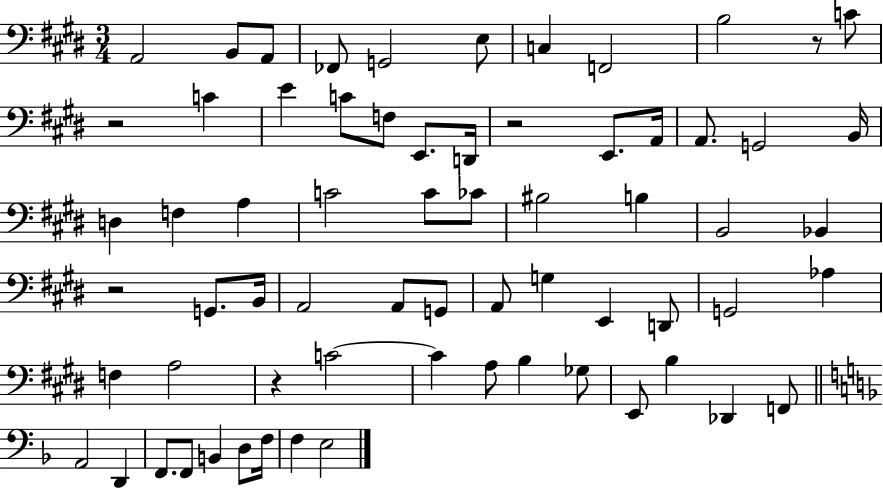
X:1
T:
M:3/4
L:1/8
K:E clef=bass
A,,4 B,, A,, | _F,, =G,,4 E, | =C,2 =F,,4 | B,4 z =C |
z4 =C2 | E2 =C =F, E,,3/2 =D,,/2 | z4 E,,3/2 A,,/2 | A,,3/2 =G,,4 B,,/2 |
=D,2 =F,2 A,2 | =C4 =C _C | ^B,4 =B,2 | B,,4 _B,,2 |
z4 =G,,3/2 B,,/2 | A,,4 A,, =G,, | A,, =G,2 E,,2 =D,, | =G,,4 _A,2 |
=F,2 A,4 | z2 =C4- | =C2 A, B,2 _G, | E,, B,2 _D,,2 =F,, ||
K:F clef=bass
A,,4 D,,2 | F,,3/2 F,, =B,,2 D, F,/2 | F,2 E,4 |]